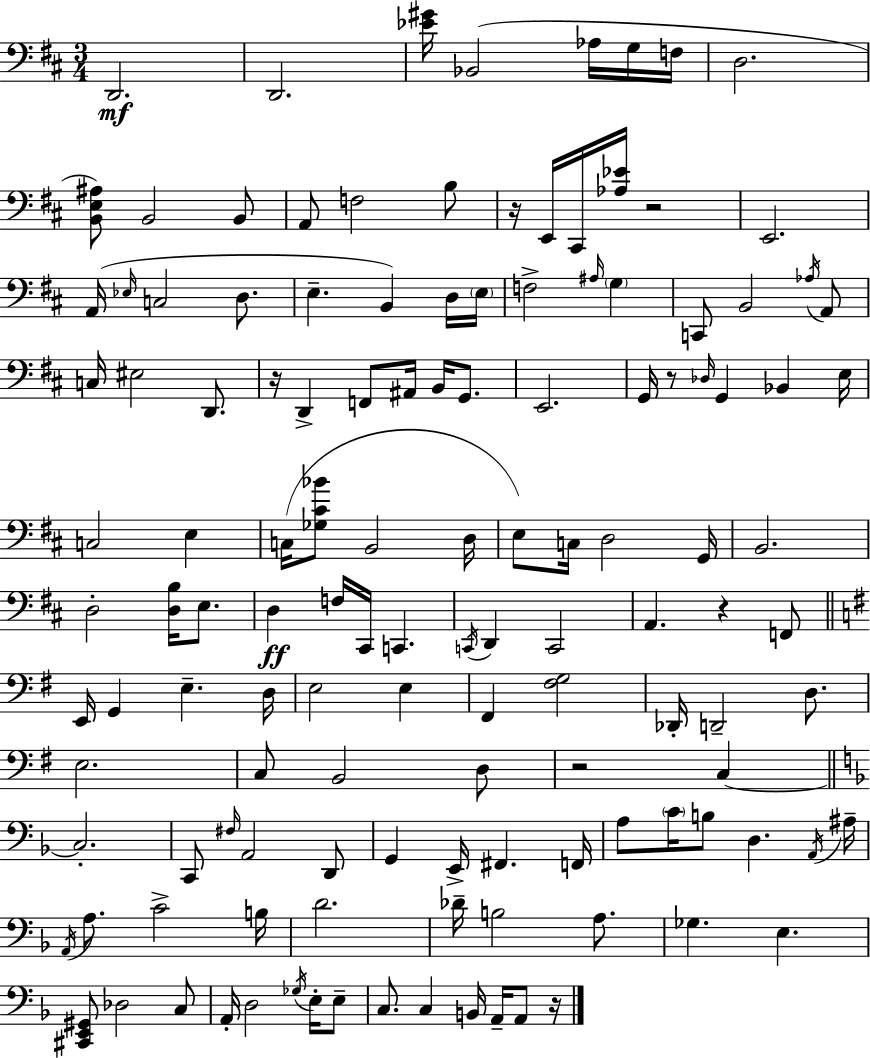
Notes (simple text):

D2/h. D2/h. [Eb4,G#4]/s Bb2/h Ab3/s G3/s F3/s D3/h. [B2,E3,A#3]/e B2/h B2/e A2/e F3/h B3/e R/s E2/s C#2/s [Ab3,Eb4]/s R/h E2/h. A2/s {Eb3/s} C3/h D3/e. E3/q. B2/q D3/s E3/s F3/h {A#3/s} G3/q C2/e B2/h {Ab3/s} A2/e C3/s E#3/h D2/e. R/s D2/q F2/e A#2/s B2/s G2/e. E2/h. G2/s R/e {Db3/s} G2/q Bb2/q E3/s C3/h E3/q C3/s [Gb3,C#4,Bb4]/e B2/h D3/s E3/e C3/s D3/h G2/s B2/h. D3/h [D3,B3]/s E3/e. D3/q F3/s C#2/s C2/q. {C2/s} D2/q C2/h A2/q. R/q F2/e E2/s G2/q E3/q. D3/s E3/h E3/q F#2/q [F#3,G3]/h Db2/s D2/h D3/e. E3/h. C3/e B2/h D3/e R/h C3/q C3/h. C2/e {F#3/s} A2/h D2/e G2/q E2/s F#2/q. F2/s A3/e C4/s B3/e D3/q. {A2/s} A#3/s {A2/s} A3/e. C4/h B3/s D4/h. Db4/s B3/h A3/e. Gb3/q. E3/q. [C#2,E2,G#2]/e Db3/h C3/e A2/s D3/h {Gb3/s} E3/s E3/e C3/e. C3/q B2/s A2/s A2/e R/s